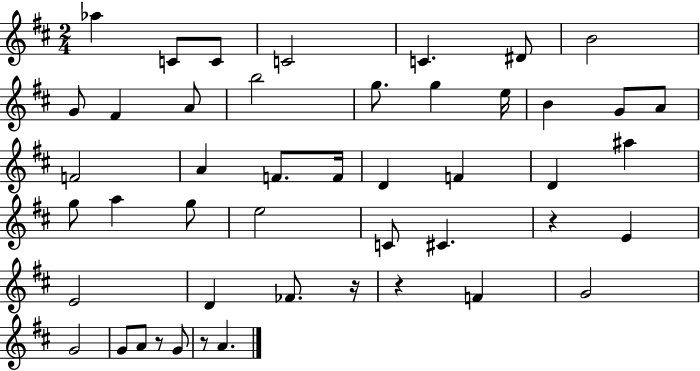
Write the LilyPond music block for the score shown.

{
  \clef treble
  \numericTimeSignature
  \time 2/4
  \key d \major
  aes''4 c'8 c'8 | c'2 | c'4. dis'8 | b'2 | \break g'8 fis'4 a'8 | b''2 | g''8. g''4 e''16 | b'4 g'8 a'8 | \break f'2 | a'4 f'8. f'16 | d'4 f'4 | d'4 ais''4 | \break g''8 a''4 g''8 | e''2 | c'8 cis'4. | r4 e'4 | \break e'2 | d'4 fes'8. r16 | r4 f'4 | g'2 | \break g'2 | g'8 a'8 r8 g'8 | r8 a'4. | \bar "|."
}